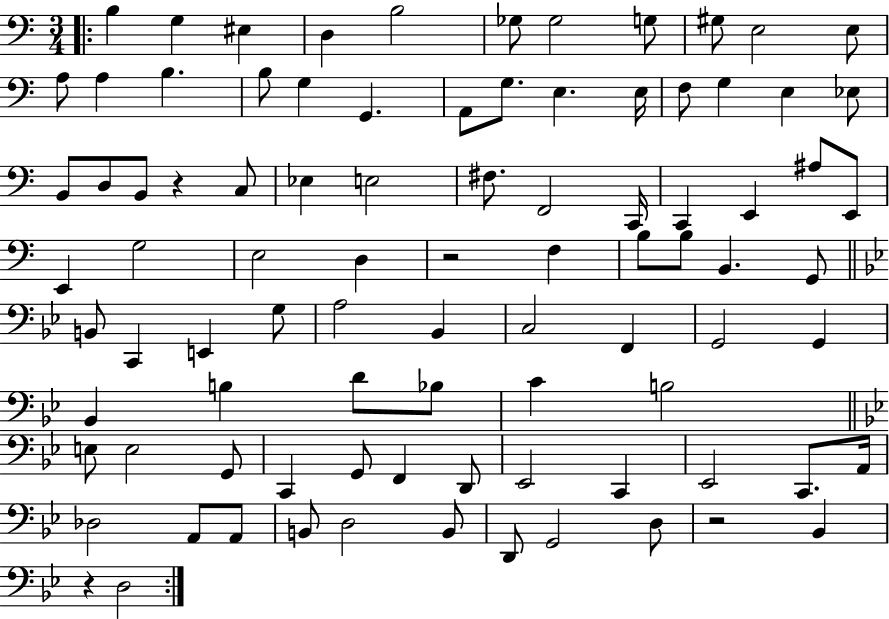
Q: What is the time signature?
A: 3/4